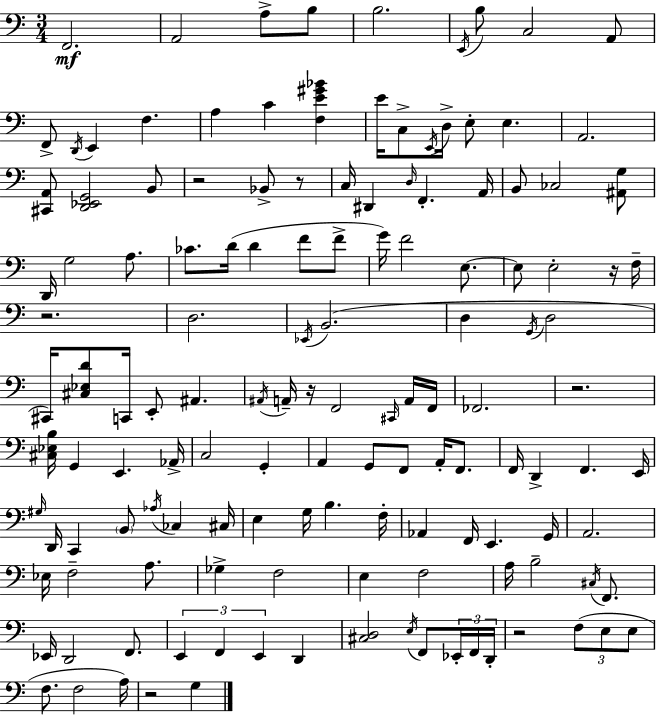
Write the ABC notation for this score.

X:1
T:
M:3/4
L:1/8
K:C clef=bass
!mf!F,,6 | A,,4 !accent!A, B, | B,6 | {/E,,/2} B, C,4 A,, |
!accent!F,, {/D,,/2} E,,2 F,3 | A,2 C2 [F,E^G_B]2 | E/2 !accent!C, {/E,,/2} !accent!D,/2 .E, E,3 | A,,6 |
[^C,,A,,] [D,,_E,,G,,]4 B,, | z4 !accent!_B,, z | C,/2 ^D,,2 {=D,/2} .F,,3 A,,/2 | B,, _C,4 [^A,,G,] |
D,,/2 G,4 A,3/2 | _C3/2 (D/2 D2 F !accent!F | G/2) F4 E,3/2- | E, .E,4 z/2 !tenuto!F,/2 |
z6 | D,6 | {/_E,,/2} (B,,6 | D,2 {/G,,/2} D,4 |
^C,,/2) [^C,_E,D] =C,,/2 .=E,, ^A,,3 | {/^A,,/2} !tenuto!=A,,/2 z/2 F,,4 {^C,,/2} =A,,/2 F,,/2 | _F,,6 | z6 |
[^C,_E,B,]/2 G,,2 =E,,3 !accent!_A,,/2 | C,4 .G,,2 | A,,2 G,, F,, .A,,/2 F,,3/2 | F,,/2 !accent!D,,2 F,,3 E,,/2 |
{^G,/2} D,,/2 C,,2 B,, {/_A,/2} _C,2 ^C,/2 | E,2 G,/2 B,3 .F,/2 | _A,,2 F,,/2 E,,3 G,,/2 | A,,6 |
_E,/2 !tenuto!F,4 A,3/2 | !accent!_G,2 F,4 | E,2 F,4 | A,/2 !tenuto!B,4 {/^C,/2} F,,3/2 |
_E,,/2 D,,4 F,,3/2 | (3E,,2 F,,2 E,,2 D,,2 | [^C,D,]4 {/E,/2} F,, (3._E,,/2 F,,/2 .D,,/2 | z4 (3(F, E, E, |
F,3/2 F,4 A,/2) | z4 G,2 |]